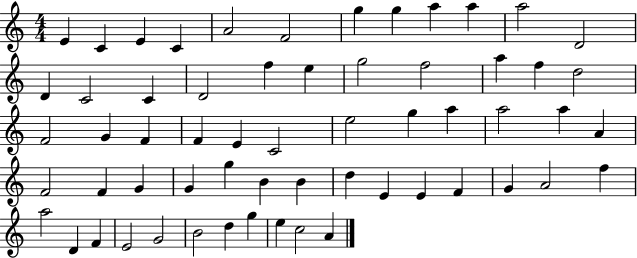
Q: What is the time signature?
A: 4/4